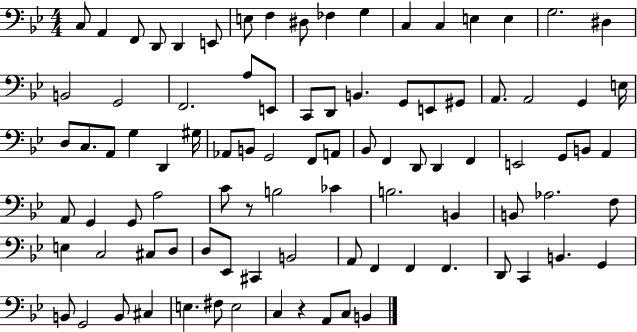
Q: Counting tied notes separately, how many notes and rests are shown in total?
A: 93